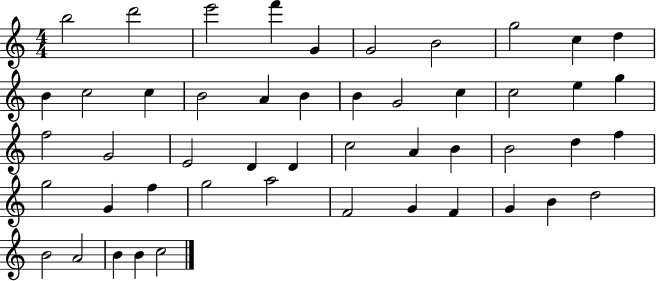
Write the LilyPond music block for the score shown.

{
  \clef treble
  \numericTimeSignature
  \time 4/4
  \key c \major
  b''2 d'''2 | e'''2 f'''4 g'4 | g'2 b'2 | g''2 c''4 d''4 | \break b'4 c''2 c''4 | b'2 a'4 b'4 | b'4 g'2 c''4 | c''2 e''4 g''4 | \break f''2 g'2 | e'2 d'4 d'4 | c''2 a'4 b'4 | b'2 d''4 f''4 | \break g''2 g'4 f''4 | g''2 a''2 | f'2 g'4 f'4 | g'4 b'4 d''2 | \break b'2 a'2 | b'4 b'4 c''2 | \bar "|."
}